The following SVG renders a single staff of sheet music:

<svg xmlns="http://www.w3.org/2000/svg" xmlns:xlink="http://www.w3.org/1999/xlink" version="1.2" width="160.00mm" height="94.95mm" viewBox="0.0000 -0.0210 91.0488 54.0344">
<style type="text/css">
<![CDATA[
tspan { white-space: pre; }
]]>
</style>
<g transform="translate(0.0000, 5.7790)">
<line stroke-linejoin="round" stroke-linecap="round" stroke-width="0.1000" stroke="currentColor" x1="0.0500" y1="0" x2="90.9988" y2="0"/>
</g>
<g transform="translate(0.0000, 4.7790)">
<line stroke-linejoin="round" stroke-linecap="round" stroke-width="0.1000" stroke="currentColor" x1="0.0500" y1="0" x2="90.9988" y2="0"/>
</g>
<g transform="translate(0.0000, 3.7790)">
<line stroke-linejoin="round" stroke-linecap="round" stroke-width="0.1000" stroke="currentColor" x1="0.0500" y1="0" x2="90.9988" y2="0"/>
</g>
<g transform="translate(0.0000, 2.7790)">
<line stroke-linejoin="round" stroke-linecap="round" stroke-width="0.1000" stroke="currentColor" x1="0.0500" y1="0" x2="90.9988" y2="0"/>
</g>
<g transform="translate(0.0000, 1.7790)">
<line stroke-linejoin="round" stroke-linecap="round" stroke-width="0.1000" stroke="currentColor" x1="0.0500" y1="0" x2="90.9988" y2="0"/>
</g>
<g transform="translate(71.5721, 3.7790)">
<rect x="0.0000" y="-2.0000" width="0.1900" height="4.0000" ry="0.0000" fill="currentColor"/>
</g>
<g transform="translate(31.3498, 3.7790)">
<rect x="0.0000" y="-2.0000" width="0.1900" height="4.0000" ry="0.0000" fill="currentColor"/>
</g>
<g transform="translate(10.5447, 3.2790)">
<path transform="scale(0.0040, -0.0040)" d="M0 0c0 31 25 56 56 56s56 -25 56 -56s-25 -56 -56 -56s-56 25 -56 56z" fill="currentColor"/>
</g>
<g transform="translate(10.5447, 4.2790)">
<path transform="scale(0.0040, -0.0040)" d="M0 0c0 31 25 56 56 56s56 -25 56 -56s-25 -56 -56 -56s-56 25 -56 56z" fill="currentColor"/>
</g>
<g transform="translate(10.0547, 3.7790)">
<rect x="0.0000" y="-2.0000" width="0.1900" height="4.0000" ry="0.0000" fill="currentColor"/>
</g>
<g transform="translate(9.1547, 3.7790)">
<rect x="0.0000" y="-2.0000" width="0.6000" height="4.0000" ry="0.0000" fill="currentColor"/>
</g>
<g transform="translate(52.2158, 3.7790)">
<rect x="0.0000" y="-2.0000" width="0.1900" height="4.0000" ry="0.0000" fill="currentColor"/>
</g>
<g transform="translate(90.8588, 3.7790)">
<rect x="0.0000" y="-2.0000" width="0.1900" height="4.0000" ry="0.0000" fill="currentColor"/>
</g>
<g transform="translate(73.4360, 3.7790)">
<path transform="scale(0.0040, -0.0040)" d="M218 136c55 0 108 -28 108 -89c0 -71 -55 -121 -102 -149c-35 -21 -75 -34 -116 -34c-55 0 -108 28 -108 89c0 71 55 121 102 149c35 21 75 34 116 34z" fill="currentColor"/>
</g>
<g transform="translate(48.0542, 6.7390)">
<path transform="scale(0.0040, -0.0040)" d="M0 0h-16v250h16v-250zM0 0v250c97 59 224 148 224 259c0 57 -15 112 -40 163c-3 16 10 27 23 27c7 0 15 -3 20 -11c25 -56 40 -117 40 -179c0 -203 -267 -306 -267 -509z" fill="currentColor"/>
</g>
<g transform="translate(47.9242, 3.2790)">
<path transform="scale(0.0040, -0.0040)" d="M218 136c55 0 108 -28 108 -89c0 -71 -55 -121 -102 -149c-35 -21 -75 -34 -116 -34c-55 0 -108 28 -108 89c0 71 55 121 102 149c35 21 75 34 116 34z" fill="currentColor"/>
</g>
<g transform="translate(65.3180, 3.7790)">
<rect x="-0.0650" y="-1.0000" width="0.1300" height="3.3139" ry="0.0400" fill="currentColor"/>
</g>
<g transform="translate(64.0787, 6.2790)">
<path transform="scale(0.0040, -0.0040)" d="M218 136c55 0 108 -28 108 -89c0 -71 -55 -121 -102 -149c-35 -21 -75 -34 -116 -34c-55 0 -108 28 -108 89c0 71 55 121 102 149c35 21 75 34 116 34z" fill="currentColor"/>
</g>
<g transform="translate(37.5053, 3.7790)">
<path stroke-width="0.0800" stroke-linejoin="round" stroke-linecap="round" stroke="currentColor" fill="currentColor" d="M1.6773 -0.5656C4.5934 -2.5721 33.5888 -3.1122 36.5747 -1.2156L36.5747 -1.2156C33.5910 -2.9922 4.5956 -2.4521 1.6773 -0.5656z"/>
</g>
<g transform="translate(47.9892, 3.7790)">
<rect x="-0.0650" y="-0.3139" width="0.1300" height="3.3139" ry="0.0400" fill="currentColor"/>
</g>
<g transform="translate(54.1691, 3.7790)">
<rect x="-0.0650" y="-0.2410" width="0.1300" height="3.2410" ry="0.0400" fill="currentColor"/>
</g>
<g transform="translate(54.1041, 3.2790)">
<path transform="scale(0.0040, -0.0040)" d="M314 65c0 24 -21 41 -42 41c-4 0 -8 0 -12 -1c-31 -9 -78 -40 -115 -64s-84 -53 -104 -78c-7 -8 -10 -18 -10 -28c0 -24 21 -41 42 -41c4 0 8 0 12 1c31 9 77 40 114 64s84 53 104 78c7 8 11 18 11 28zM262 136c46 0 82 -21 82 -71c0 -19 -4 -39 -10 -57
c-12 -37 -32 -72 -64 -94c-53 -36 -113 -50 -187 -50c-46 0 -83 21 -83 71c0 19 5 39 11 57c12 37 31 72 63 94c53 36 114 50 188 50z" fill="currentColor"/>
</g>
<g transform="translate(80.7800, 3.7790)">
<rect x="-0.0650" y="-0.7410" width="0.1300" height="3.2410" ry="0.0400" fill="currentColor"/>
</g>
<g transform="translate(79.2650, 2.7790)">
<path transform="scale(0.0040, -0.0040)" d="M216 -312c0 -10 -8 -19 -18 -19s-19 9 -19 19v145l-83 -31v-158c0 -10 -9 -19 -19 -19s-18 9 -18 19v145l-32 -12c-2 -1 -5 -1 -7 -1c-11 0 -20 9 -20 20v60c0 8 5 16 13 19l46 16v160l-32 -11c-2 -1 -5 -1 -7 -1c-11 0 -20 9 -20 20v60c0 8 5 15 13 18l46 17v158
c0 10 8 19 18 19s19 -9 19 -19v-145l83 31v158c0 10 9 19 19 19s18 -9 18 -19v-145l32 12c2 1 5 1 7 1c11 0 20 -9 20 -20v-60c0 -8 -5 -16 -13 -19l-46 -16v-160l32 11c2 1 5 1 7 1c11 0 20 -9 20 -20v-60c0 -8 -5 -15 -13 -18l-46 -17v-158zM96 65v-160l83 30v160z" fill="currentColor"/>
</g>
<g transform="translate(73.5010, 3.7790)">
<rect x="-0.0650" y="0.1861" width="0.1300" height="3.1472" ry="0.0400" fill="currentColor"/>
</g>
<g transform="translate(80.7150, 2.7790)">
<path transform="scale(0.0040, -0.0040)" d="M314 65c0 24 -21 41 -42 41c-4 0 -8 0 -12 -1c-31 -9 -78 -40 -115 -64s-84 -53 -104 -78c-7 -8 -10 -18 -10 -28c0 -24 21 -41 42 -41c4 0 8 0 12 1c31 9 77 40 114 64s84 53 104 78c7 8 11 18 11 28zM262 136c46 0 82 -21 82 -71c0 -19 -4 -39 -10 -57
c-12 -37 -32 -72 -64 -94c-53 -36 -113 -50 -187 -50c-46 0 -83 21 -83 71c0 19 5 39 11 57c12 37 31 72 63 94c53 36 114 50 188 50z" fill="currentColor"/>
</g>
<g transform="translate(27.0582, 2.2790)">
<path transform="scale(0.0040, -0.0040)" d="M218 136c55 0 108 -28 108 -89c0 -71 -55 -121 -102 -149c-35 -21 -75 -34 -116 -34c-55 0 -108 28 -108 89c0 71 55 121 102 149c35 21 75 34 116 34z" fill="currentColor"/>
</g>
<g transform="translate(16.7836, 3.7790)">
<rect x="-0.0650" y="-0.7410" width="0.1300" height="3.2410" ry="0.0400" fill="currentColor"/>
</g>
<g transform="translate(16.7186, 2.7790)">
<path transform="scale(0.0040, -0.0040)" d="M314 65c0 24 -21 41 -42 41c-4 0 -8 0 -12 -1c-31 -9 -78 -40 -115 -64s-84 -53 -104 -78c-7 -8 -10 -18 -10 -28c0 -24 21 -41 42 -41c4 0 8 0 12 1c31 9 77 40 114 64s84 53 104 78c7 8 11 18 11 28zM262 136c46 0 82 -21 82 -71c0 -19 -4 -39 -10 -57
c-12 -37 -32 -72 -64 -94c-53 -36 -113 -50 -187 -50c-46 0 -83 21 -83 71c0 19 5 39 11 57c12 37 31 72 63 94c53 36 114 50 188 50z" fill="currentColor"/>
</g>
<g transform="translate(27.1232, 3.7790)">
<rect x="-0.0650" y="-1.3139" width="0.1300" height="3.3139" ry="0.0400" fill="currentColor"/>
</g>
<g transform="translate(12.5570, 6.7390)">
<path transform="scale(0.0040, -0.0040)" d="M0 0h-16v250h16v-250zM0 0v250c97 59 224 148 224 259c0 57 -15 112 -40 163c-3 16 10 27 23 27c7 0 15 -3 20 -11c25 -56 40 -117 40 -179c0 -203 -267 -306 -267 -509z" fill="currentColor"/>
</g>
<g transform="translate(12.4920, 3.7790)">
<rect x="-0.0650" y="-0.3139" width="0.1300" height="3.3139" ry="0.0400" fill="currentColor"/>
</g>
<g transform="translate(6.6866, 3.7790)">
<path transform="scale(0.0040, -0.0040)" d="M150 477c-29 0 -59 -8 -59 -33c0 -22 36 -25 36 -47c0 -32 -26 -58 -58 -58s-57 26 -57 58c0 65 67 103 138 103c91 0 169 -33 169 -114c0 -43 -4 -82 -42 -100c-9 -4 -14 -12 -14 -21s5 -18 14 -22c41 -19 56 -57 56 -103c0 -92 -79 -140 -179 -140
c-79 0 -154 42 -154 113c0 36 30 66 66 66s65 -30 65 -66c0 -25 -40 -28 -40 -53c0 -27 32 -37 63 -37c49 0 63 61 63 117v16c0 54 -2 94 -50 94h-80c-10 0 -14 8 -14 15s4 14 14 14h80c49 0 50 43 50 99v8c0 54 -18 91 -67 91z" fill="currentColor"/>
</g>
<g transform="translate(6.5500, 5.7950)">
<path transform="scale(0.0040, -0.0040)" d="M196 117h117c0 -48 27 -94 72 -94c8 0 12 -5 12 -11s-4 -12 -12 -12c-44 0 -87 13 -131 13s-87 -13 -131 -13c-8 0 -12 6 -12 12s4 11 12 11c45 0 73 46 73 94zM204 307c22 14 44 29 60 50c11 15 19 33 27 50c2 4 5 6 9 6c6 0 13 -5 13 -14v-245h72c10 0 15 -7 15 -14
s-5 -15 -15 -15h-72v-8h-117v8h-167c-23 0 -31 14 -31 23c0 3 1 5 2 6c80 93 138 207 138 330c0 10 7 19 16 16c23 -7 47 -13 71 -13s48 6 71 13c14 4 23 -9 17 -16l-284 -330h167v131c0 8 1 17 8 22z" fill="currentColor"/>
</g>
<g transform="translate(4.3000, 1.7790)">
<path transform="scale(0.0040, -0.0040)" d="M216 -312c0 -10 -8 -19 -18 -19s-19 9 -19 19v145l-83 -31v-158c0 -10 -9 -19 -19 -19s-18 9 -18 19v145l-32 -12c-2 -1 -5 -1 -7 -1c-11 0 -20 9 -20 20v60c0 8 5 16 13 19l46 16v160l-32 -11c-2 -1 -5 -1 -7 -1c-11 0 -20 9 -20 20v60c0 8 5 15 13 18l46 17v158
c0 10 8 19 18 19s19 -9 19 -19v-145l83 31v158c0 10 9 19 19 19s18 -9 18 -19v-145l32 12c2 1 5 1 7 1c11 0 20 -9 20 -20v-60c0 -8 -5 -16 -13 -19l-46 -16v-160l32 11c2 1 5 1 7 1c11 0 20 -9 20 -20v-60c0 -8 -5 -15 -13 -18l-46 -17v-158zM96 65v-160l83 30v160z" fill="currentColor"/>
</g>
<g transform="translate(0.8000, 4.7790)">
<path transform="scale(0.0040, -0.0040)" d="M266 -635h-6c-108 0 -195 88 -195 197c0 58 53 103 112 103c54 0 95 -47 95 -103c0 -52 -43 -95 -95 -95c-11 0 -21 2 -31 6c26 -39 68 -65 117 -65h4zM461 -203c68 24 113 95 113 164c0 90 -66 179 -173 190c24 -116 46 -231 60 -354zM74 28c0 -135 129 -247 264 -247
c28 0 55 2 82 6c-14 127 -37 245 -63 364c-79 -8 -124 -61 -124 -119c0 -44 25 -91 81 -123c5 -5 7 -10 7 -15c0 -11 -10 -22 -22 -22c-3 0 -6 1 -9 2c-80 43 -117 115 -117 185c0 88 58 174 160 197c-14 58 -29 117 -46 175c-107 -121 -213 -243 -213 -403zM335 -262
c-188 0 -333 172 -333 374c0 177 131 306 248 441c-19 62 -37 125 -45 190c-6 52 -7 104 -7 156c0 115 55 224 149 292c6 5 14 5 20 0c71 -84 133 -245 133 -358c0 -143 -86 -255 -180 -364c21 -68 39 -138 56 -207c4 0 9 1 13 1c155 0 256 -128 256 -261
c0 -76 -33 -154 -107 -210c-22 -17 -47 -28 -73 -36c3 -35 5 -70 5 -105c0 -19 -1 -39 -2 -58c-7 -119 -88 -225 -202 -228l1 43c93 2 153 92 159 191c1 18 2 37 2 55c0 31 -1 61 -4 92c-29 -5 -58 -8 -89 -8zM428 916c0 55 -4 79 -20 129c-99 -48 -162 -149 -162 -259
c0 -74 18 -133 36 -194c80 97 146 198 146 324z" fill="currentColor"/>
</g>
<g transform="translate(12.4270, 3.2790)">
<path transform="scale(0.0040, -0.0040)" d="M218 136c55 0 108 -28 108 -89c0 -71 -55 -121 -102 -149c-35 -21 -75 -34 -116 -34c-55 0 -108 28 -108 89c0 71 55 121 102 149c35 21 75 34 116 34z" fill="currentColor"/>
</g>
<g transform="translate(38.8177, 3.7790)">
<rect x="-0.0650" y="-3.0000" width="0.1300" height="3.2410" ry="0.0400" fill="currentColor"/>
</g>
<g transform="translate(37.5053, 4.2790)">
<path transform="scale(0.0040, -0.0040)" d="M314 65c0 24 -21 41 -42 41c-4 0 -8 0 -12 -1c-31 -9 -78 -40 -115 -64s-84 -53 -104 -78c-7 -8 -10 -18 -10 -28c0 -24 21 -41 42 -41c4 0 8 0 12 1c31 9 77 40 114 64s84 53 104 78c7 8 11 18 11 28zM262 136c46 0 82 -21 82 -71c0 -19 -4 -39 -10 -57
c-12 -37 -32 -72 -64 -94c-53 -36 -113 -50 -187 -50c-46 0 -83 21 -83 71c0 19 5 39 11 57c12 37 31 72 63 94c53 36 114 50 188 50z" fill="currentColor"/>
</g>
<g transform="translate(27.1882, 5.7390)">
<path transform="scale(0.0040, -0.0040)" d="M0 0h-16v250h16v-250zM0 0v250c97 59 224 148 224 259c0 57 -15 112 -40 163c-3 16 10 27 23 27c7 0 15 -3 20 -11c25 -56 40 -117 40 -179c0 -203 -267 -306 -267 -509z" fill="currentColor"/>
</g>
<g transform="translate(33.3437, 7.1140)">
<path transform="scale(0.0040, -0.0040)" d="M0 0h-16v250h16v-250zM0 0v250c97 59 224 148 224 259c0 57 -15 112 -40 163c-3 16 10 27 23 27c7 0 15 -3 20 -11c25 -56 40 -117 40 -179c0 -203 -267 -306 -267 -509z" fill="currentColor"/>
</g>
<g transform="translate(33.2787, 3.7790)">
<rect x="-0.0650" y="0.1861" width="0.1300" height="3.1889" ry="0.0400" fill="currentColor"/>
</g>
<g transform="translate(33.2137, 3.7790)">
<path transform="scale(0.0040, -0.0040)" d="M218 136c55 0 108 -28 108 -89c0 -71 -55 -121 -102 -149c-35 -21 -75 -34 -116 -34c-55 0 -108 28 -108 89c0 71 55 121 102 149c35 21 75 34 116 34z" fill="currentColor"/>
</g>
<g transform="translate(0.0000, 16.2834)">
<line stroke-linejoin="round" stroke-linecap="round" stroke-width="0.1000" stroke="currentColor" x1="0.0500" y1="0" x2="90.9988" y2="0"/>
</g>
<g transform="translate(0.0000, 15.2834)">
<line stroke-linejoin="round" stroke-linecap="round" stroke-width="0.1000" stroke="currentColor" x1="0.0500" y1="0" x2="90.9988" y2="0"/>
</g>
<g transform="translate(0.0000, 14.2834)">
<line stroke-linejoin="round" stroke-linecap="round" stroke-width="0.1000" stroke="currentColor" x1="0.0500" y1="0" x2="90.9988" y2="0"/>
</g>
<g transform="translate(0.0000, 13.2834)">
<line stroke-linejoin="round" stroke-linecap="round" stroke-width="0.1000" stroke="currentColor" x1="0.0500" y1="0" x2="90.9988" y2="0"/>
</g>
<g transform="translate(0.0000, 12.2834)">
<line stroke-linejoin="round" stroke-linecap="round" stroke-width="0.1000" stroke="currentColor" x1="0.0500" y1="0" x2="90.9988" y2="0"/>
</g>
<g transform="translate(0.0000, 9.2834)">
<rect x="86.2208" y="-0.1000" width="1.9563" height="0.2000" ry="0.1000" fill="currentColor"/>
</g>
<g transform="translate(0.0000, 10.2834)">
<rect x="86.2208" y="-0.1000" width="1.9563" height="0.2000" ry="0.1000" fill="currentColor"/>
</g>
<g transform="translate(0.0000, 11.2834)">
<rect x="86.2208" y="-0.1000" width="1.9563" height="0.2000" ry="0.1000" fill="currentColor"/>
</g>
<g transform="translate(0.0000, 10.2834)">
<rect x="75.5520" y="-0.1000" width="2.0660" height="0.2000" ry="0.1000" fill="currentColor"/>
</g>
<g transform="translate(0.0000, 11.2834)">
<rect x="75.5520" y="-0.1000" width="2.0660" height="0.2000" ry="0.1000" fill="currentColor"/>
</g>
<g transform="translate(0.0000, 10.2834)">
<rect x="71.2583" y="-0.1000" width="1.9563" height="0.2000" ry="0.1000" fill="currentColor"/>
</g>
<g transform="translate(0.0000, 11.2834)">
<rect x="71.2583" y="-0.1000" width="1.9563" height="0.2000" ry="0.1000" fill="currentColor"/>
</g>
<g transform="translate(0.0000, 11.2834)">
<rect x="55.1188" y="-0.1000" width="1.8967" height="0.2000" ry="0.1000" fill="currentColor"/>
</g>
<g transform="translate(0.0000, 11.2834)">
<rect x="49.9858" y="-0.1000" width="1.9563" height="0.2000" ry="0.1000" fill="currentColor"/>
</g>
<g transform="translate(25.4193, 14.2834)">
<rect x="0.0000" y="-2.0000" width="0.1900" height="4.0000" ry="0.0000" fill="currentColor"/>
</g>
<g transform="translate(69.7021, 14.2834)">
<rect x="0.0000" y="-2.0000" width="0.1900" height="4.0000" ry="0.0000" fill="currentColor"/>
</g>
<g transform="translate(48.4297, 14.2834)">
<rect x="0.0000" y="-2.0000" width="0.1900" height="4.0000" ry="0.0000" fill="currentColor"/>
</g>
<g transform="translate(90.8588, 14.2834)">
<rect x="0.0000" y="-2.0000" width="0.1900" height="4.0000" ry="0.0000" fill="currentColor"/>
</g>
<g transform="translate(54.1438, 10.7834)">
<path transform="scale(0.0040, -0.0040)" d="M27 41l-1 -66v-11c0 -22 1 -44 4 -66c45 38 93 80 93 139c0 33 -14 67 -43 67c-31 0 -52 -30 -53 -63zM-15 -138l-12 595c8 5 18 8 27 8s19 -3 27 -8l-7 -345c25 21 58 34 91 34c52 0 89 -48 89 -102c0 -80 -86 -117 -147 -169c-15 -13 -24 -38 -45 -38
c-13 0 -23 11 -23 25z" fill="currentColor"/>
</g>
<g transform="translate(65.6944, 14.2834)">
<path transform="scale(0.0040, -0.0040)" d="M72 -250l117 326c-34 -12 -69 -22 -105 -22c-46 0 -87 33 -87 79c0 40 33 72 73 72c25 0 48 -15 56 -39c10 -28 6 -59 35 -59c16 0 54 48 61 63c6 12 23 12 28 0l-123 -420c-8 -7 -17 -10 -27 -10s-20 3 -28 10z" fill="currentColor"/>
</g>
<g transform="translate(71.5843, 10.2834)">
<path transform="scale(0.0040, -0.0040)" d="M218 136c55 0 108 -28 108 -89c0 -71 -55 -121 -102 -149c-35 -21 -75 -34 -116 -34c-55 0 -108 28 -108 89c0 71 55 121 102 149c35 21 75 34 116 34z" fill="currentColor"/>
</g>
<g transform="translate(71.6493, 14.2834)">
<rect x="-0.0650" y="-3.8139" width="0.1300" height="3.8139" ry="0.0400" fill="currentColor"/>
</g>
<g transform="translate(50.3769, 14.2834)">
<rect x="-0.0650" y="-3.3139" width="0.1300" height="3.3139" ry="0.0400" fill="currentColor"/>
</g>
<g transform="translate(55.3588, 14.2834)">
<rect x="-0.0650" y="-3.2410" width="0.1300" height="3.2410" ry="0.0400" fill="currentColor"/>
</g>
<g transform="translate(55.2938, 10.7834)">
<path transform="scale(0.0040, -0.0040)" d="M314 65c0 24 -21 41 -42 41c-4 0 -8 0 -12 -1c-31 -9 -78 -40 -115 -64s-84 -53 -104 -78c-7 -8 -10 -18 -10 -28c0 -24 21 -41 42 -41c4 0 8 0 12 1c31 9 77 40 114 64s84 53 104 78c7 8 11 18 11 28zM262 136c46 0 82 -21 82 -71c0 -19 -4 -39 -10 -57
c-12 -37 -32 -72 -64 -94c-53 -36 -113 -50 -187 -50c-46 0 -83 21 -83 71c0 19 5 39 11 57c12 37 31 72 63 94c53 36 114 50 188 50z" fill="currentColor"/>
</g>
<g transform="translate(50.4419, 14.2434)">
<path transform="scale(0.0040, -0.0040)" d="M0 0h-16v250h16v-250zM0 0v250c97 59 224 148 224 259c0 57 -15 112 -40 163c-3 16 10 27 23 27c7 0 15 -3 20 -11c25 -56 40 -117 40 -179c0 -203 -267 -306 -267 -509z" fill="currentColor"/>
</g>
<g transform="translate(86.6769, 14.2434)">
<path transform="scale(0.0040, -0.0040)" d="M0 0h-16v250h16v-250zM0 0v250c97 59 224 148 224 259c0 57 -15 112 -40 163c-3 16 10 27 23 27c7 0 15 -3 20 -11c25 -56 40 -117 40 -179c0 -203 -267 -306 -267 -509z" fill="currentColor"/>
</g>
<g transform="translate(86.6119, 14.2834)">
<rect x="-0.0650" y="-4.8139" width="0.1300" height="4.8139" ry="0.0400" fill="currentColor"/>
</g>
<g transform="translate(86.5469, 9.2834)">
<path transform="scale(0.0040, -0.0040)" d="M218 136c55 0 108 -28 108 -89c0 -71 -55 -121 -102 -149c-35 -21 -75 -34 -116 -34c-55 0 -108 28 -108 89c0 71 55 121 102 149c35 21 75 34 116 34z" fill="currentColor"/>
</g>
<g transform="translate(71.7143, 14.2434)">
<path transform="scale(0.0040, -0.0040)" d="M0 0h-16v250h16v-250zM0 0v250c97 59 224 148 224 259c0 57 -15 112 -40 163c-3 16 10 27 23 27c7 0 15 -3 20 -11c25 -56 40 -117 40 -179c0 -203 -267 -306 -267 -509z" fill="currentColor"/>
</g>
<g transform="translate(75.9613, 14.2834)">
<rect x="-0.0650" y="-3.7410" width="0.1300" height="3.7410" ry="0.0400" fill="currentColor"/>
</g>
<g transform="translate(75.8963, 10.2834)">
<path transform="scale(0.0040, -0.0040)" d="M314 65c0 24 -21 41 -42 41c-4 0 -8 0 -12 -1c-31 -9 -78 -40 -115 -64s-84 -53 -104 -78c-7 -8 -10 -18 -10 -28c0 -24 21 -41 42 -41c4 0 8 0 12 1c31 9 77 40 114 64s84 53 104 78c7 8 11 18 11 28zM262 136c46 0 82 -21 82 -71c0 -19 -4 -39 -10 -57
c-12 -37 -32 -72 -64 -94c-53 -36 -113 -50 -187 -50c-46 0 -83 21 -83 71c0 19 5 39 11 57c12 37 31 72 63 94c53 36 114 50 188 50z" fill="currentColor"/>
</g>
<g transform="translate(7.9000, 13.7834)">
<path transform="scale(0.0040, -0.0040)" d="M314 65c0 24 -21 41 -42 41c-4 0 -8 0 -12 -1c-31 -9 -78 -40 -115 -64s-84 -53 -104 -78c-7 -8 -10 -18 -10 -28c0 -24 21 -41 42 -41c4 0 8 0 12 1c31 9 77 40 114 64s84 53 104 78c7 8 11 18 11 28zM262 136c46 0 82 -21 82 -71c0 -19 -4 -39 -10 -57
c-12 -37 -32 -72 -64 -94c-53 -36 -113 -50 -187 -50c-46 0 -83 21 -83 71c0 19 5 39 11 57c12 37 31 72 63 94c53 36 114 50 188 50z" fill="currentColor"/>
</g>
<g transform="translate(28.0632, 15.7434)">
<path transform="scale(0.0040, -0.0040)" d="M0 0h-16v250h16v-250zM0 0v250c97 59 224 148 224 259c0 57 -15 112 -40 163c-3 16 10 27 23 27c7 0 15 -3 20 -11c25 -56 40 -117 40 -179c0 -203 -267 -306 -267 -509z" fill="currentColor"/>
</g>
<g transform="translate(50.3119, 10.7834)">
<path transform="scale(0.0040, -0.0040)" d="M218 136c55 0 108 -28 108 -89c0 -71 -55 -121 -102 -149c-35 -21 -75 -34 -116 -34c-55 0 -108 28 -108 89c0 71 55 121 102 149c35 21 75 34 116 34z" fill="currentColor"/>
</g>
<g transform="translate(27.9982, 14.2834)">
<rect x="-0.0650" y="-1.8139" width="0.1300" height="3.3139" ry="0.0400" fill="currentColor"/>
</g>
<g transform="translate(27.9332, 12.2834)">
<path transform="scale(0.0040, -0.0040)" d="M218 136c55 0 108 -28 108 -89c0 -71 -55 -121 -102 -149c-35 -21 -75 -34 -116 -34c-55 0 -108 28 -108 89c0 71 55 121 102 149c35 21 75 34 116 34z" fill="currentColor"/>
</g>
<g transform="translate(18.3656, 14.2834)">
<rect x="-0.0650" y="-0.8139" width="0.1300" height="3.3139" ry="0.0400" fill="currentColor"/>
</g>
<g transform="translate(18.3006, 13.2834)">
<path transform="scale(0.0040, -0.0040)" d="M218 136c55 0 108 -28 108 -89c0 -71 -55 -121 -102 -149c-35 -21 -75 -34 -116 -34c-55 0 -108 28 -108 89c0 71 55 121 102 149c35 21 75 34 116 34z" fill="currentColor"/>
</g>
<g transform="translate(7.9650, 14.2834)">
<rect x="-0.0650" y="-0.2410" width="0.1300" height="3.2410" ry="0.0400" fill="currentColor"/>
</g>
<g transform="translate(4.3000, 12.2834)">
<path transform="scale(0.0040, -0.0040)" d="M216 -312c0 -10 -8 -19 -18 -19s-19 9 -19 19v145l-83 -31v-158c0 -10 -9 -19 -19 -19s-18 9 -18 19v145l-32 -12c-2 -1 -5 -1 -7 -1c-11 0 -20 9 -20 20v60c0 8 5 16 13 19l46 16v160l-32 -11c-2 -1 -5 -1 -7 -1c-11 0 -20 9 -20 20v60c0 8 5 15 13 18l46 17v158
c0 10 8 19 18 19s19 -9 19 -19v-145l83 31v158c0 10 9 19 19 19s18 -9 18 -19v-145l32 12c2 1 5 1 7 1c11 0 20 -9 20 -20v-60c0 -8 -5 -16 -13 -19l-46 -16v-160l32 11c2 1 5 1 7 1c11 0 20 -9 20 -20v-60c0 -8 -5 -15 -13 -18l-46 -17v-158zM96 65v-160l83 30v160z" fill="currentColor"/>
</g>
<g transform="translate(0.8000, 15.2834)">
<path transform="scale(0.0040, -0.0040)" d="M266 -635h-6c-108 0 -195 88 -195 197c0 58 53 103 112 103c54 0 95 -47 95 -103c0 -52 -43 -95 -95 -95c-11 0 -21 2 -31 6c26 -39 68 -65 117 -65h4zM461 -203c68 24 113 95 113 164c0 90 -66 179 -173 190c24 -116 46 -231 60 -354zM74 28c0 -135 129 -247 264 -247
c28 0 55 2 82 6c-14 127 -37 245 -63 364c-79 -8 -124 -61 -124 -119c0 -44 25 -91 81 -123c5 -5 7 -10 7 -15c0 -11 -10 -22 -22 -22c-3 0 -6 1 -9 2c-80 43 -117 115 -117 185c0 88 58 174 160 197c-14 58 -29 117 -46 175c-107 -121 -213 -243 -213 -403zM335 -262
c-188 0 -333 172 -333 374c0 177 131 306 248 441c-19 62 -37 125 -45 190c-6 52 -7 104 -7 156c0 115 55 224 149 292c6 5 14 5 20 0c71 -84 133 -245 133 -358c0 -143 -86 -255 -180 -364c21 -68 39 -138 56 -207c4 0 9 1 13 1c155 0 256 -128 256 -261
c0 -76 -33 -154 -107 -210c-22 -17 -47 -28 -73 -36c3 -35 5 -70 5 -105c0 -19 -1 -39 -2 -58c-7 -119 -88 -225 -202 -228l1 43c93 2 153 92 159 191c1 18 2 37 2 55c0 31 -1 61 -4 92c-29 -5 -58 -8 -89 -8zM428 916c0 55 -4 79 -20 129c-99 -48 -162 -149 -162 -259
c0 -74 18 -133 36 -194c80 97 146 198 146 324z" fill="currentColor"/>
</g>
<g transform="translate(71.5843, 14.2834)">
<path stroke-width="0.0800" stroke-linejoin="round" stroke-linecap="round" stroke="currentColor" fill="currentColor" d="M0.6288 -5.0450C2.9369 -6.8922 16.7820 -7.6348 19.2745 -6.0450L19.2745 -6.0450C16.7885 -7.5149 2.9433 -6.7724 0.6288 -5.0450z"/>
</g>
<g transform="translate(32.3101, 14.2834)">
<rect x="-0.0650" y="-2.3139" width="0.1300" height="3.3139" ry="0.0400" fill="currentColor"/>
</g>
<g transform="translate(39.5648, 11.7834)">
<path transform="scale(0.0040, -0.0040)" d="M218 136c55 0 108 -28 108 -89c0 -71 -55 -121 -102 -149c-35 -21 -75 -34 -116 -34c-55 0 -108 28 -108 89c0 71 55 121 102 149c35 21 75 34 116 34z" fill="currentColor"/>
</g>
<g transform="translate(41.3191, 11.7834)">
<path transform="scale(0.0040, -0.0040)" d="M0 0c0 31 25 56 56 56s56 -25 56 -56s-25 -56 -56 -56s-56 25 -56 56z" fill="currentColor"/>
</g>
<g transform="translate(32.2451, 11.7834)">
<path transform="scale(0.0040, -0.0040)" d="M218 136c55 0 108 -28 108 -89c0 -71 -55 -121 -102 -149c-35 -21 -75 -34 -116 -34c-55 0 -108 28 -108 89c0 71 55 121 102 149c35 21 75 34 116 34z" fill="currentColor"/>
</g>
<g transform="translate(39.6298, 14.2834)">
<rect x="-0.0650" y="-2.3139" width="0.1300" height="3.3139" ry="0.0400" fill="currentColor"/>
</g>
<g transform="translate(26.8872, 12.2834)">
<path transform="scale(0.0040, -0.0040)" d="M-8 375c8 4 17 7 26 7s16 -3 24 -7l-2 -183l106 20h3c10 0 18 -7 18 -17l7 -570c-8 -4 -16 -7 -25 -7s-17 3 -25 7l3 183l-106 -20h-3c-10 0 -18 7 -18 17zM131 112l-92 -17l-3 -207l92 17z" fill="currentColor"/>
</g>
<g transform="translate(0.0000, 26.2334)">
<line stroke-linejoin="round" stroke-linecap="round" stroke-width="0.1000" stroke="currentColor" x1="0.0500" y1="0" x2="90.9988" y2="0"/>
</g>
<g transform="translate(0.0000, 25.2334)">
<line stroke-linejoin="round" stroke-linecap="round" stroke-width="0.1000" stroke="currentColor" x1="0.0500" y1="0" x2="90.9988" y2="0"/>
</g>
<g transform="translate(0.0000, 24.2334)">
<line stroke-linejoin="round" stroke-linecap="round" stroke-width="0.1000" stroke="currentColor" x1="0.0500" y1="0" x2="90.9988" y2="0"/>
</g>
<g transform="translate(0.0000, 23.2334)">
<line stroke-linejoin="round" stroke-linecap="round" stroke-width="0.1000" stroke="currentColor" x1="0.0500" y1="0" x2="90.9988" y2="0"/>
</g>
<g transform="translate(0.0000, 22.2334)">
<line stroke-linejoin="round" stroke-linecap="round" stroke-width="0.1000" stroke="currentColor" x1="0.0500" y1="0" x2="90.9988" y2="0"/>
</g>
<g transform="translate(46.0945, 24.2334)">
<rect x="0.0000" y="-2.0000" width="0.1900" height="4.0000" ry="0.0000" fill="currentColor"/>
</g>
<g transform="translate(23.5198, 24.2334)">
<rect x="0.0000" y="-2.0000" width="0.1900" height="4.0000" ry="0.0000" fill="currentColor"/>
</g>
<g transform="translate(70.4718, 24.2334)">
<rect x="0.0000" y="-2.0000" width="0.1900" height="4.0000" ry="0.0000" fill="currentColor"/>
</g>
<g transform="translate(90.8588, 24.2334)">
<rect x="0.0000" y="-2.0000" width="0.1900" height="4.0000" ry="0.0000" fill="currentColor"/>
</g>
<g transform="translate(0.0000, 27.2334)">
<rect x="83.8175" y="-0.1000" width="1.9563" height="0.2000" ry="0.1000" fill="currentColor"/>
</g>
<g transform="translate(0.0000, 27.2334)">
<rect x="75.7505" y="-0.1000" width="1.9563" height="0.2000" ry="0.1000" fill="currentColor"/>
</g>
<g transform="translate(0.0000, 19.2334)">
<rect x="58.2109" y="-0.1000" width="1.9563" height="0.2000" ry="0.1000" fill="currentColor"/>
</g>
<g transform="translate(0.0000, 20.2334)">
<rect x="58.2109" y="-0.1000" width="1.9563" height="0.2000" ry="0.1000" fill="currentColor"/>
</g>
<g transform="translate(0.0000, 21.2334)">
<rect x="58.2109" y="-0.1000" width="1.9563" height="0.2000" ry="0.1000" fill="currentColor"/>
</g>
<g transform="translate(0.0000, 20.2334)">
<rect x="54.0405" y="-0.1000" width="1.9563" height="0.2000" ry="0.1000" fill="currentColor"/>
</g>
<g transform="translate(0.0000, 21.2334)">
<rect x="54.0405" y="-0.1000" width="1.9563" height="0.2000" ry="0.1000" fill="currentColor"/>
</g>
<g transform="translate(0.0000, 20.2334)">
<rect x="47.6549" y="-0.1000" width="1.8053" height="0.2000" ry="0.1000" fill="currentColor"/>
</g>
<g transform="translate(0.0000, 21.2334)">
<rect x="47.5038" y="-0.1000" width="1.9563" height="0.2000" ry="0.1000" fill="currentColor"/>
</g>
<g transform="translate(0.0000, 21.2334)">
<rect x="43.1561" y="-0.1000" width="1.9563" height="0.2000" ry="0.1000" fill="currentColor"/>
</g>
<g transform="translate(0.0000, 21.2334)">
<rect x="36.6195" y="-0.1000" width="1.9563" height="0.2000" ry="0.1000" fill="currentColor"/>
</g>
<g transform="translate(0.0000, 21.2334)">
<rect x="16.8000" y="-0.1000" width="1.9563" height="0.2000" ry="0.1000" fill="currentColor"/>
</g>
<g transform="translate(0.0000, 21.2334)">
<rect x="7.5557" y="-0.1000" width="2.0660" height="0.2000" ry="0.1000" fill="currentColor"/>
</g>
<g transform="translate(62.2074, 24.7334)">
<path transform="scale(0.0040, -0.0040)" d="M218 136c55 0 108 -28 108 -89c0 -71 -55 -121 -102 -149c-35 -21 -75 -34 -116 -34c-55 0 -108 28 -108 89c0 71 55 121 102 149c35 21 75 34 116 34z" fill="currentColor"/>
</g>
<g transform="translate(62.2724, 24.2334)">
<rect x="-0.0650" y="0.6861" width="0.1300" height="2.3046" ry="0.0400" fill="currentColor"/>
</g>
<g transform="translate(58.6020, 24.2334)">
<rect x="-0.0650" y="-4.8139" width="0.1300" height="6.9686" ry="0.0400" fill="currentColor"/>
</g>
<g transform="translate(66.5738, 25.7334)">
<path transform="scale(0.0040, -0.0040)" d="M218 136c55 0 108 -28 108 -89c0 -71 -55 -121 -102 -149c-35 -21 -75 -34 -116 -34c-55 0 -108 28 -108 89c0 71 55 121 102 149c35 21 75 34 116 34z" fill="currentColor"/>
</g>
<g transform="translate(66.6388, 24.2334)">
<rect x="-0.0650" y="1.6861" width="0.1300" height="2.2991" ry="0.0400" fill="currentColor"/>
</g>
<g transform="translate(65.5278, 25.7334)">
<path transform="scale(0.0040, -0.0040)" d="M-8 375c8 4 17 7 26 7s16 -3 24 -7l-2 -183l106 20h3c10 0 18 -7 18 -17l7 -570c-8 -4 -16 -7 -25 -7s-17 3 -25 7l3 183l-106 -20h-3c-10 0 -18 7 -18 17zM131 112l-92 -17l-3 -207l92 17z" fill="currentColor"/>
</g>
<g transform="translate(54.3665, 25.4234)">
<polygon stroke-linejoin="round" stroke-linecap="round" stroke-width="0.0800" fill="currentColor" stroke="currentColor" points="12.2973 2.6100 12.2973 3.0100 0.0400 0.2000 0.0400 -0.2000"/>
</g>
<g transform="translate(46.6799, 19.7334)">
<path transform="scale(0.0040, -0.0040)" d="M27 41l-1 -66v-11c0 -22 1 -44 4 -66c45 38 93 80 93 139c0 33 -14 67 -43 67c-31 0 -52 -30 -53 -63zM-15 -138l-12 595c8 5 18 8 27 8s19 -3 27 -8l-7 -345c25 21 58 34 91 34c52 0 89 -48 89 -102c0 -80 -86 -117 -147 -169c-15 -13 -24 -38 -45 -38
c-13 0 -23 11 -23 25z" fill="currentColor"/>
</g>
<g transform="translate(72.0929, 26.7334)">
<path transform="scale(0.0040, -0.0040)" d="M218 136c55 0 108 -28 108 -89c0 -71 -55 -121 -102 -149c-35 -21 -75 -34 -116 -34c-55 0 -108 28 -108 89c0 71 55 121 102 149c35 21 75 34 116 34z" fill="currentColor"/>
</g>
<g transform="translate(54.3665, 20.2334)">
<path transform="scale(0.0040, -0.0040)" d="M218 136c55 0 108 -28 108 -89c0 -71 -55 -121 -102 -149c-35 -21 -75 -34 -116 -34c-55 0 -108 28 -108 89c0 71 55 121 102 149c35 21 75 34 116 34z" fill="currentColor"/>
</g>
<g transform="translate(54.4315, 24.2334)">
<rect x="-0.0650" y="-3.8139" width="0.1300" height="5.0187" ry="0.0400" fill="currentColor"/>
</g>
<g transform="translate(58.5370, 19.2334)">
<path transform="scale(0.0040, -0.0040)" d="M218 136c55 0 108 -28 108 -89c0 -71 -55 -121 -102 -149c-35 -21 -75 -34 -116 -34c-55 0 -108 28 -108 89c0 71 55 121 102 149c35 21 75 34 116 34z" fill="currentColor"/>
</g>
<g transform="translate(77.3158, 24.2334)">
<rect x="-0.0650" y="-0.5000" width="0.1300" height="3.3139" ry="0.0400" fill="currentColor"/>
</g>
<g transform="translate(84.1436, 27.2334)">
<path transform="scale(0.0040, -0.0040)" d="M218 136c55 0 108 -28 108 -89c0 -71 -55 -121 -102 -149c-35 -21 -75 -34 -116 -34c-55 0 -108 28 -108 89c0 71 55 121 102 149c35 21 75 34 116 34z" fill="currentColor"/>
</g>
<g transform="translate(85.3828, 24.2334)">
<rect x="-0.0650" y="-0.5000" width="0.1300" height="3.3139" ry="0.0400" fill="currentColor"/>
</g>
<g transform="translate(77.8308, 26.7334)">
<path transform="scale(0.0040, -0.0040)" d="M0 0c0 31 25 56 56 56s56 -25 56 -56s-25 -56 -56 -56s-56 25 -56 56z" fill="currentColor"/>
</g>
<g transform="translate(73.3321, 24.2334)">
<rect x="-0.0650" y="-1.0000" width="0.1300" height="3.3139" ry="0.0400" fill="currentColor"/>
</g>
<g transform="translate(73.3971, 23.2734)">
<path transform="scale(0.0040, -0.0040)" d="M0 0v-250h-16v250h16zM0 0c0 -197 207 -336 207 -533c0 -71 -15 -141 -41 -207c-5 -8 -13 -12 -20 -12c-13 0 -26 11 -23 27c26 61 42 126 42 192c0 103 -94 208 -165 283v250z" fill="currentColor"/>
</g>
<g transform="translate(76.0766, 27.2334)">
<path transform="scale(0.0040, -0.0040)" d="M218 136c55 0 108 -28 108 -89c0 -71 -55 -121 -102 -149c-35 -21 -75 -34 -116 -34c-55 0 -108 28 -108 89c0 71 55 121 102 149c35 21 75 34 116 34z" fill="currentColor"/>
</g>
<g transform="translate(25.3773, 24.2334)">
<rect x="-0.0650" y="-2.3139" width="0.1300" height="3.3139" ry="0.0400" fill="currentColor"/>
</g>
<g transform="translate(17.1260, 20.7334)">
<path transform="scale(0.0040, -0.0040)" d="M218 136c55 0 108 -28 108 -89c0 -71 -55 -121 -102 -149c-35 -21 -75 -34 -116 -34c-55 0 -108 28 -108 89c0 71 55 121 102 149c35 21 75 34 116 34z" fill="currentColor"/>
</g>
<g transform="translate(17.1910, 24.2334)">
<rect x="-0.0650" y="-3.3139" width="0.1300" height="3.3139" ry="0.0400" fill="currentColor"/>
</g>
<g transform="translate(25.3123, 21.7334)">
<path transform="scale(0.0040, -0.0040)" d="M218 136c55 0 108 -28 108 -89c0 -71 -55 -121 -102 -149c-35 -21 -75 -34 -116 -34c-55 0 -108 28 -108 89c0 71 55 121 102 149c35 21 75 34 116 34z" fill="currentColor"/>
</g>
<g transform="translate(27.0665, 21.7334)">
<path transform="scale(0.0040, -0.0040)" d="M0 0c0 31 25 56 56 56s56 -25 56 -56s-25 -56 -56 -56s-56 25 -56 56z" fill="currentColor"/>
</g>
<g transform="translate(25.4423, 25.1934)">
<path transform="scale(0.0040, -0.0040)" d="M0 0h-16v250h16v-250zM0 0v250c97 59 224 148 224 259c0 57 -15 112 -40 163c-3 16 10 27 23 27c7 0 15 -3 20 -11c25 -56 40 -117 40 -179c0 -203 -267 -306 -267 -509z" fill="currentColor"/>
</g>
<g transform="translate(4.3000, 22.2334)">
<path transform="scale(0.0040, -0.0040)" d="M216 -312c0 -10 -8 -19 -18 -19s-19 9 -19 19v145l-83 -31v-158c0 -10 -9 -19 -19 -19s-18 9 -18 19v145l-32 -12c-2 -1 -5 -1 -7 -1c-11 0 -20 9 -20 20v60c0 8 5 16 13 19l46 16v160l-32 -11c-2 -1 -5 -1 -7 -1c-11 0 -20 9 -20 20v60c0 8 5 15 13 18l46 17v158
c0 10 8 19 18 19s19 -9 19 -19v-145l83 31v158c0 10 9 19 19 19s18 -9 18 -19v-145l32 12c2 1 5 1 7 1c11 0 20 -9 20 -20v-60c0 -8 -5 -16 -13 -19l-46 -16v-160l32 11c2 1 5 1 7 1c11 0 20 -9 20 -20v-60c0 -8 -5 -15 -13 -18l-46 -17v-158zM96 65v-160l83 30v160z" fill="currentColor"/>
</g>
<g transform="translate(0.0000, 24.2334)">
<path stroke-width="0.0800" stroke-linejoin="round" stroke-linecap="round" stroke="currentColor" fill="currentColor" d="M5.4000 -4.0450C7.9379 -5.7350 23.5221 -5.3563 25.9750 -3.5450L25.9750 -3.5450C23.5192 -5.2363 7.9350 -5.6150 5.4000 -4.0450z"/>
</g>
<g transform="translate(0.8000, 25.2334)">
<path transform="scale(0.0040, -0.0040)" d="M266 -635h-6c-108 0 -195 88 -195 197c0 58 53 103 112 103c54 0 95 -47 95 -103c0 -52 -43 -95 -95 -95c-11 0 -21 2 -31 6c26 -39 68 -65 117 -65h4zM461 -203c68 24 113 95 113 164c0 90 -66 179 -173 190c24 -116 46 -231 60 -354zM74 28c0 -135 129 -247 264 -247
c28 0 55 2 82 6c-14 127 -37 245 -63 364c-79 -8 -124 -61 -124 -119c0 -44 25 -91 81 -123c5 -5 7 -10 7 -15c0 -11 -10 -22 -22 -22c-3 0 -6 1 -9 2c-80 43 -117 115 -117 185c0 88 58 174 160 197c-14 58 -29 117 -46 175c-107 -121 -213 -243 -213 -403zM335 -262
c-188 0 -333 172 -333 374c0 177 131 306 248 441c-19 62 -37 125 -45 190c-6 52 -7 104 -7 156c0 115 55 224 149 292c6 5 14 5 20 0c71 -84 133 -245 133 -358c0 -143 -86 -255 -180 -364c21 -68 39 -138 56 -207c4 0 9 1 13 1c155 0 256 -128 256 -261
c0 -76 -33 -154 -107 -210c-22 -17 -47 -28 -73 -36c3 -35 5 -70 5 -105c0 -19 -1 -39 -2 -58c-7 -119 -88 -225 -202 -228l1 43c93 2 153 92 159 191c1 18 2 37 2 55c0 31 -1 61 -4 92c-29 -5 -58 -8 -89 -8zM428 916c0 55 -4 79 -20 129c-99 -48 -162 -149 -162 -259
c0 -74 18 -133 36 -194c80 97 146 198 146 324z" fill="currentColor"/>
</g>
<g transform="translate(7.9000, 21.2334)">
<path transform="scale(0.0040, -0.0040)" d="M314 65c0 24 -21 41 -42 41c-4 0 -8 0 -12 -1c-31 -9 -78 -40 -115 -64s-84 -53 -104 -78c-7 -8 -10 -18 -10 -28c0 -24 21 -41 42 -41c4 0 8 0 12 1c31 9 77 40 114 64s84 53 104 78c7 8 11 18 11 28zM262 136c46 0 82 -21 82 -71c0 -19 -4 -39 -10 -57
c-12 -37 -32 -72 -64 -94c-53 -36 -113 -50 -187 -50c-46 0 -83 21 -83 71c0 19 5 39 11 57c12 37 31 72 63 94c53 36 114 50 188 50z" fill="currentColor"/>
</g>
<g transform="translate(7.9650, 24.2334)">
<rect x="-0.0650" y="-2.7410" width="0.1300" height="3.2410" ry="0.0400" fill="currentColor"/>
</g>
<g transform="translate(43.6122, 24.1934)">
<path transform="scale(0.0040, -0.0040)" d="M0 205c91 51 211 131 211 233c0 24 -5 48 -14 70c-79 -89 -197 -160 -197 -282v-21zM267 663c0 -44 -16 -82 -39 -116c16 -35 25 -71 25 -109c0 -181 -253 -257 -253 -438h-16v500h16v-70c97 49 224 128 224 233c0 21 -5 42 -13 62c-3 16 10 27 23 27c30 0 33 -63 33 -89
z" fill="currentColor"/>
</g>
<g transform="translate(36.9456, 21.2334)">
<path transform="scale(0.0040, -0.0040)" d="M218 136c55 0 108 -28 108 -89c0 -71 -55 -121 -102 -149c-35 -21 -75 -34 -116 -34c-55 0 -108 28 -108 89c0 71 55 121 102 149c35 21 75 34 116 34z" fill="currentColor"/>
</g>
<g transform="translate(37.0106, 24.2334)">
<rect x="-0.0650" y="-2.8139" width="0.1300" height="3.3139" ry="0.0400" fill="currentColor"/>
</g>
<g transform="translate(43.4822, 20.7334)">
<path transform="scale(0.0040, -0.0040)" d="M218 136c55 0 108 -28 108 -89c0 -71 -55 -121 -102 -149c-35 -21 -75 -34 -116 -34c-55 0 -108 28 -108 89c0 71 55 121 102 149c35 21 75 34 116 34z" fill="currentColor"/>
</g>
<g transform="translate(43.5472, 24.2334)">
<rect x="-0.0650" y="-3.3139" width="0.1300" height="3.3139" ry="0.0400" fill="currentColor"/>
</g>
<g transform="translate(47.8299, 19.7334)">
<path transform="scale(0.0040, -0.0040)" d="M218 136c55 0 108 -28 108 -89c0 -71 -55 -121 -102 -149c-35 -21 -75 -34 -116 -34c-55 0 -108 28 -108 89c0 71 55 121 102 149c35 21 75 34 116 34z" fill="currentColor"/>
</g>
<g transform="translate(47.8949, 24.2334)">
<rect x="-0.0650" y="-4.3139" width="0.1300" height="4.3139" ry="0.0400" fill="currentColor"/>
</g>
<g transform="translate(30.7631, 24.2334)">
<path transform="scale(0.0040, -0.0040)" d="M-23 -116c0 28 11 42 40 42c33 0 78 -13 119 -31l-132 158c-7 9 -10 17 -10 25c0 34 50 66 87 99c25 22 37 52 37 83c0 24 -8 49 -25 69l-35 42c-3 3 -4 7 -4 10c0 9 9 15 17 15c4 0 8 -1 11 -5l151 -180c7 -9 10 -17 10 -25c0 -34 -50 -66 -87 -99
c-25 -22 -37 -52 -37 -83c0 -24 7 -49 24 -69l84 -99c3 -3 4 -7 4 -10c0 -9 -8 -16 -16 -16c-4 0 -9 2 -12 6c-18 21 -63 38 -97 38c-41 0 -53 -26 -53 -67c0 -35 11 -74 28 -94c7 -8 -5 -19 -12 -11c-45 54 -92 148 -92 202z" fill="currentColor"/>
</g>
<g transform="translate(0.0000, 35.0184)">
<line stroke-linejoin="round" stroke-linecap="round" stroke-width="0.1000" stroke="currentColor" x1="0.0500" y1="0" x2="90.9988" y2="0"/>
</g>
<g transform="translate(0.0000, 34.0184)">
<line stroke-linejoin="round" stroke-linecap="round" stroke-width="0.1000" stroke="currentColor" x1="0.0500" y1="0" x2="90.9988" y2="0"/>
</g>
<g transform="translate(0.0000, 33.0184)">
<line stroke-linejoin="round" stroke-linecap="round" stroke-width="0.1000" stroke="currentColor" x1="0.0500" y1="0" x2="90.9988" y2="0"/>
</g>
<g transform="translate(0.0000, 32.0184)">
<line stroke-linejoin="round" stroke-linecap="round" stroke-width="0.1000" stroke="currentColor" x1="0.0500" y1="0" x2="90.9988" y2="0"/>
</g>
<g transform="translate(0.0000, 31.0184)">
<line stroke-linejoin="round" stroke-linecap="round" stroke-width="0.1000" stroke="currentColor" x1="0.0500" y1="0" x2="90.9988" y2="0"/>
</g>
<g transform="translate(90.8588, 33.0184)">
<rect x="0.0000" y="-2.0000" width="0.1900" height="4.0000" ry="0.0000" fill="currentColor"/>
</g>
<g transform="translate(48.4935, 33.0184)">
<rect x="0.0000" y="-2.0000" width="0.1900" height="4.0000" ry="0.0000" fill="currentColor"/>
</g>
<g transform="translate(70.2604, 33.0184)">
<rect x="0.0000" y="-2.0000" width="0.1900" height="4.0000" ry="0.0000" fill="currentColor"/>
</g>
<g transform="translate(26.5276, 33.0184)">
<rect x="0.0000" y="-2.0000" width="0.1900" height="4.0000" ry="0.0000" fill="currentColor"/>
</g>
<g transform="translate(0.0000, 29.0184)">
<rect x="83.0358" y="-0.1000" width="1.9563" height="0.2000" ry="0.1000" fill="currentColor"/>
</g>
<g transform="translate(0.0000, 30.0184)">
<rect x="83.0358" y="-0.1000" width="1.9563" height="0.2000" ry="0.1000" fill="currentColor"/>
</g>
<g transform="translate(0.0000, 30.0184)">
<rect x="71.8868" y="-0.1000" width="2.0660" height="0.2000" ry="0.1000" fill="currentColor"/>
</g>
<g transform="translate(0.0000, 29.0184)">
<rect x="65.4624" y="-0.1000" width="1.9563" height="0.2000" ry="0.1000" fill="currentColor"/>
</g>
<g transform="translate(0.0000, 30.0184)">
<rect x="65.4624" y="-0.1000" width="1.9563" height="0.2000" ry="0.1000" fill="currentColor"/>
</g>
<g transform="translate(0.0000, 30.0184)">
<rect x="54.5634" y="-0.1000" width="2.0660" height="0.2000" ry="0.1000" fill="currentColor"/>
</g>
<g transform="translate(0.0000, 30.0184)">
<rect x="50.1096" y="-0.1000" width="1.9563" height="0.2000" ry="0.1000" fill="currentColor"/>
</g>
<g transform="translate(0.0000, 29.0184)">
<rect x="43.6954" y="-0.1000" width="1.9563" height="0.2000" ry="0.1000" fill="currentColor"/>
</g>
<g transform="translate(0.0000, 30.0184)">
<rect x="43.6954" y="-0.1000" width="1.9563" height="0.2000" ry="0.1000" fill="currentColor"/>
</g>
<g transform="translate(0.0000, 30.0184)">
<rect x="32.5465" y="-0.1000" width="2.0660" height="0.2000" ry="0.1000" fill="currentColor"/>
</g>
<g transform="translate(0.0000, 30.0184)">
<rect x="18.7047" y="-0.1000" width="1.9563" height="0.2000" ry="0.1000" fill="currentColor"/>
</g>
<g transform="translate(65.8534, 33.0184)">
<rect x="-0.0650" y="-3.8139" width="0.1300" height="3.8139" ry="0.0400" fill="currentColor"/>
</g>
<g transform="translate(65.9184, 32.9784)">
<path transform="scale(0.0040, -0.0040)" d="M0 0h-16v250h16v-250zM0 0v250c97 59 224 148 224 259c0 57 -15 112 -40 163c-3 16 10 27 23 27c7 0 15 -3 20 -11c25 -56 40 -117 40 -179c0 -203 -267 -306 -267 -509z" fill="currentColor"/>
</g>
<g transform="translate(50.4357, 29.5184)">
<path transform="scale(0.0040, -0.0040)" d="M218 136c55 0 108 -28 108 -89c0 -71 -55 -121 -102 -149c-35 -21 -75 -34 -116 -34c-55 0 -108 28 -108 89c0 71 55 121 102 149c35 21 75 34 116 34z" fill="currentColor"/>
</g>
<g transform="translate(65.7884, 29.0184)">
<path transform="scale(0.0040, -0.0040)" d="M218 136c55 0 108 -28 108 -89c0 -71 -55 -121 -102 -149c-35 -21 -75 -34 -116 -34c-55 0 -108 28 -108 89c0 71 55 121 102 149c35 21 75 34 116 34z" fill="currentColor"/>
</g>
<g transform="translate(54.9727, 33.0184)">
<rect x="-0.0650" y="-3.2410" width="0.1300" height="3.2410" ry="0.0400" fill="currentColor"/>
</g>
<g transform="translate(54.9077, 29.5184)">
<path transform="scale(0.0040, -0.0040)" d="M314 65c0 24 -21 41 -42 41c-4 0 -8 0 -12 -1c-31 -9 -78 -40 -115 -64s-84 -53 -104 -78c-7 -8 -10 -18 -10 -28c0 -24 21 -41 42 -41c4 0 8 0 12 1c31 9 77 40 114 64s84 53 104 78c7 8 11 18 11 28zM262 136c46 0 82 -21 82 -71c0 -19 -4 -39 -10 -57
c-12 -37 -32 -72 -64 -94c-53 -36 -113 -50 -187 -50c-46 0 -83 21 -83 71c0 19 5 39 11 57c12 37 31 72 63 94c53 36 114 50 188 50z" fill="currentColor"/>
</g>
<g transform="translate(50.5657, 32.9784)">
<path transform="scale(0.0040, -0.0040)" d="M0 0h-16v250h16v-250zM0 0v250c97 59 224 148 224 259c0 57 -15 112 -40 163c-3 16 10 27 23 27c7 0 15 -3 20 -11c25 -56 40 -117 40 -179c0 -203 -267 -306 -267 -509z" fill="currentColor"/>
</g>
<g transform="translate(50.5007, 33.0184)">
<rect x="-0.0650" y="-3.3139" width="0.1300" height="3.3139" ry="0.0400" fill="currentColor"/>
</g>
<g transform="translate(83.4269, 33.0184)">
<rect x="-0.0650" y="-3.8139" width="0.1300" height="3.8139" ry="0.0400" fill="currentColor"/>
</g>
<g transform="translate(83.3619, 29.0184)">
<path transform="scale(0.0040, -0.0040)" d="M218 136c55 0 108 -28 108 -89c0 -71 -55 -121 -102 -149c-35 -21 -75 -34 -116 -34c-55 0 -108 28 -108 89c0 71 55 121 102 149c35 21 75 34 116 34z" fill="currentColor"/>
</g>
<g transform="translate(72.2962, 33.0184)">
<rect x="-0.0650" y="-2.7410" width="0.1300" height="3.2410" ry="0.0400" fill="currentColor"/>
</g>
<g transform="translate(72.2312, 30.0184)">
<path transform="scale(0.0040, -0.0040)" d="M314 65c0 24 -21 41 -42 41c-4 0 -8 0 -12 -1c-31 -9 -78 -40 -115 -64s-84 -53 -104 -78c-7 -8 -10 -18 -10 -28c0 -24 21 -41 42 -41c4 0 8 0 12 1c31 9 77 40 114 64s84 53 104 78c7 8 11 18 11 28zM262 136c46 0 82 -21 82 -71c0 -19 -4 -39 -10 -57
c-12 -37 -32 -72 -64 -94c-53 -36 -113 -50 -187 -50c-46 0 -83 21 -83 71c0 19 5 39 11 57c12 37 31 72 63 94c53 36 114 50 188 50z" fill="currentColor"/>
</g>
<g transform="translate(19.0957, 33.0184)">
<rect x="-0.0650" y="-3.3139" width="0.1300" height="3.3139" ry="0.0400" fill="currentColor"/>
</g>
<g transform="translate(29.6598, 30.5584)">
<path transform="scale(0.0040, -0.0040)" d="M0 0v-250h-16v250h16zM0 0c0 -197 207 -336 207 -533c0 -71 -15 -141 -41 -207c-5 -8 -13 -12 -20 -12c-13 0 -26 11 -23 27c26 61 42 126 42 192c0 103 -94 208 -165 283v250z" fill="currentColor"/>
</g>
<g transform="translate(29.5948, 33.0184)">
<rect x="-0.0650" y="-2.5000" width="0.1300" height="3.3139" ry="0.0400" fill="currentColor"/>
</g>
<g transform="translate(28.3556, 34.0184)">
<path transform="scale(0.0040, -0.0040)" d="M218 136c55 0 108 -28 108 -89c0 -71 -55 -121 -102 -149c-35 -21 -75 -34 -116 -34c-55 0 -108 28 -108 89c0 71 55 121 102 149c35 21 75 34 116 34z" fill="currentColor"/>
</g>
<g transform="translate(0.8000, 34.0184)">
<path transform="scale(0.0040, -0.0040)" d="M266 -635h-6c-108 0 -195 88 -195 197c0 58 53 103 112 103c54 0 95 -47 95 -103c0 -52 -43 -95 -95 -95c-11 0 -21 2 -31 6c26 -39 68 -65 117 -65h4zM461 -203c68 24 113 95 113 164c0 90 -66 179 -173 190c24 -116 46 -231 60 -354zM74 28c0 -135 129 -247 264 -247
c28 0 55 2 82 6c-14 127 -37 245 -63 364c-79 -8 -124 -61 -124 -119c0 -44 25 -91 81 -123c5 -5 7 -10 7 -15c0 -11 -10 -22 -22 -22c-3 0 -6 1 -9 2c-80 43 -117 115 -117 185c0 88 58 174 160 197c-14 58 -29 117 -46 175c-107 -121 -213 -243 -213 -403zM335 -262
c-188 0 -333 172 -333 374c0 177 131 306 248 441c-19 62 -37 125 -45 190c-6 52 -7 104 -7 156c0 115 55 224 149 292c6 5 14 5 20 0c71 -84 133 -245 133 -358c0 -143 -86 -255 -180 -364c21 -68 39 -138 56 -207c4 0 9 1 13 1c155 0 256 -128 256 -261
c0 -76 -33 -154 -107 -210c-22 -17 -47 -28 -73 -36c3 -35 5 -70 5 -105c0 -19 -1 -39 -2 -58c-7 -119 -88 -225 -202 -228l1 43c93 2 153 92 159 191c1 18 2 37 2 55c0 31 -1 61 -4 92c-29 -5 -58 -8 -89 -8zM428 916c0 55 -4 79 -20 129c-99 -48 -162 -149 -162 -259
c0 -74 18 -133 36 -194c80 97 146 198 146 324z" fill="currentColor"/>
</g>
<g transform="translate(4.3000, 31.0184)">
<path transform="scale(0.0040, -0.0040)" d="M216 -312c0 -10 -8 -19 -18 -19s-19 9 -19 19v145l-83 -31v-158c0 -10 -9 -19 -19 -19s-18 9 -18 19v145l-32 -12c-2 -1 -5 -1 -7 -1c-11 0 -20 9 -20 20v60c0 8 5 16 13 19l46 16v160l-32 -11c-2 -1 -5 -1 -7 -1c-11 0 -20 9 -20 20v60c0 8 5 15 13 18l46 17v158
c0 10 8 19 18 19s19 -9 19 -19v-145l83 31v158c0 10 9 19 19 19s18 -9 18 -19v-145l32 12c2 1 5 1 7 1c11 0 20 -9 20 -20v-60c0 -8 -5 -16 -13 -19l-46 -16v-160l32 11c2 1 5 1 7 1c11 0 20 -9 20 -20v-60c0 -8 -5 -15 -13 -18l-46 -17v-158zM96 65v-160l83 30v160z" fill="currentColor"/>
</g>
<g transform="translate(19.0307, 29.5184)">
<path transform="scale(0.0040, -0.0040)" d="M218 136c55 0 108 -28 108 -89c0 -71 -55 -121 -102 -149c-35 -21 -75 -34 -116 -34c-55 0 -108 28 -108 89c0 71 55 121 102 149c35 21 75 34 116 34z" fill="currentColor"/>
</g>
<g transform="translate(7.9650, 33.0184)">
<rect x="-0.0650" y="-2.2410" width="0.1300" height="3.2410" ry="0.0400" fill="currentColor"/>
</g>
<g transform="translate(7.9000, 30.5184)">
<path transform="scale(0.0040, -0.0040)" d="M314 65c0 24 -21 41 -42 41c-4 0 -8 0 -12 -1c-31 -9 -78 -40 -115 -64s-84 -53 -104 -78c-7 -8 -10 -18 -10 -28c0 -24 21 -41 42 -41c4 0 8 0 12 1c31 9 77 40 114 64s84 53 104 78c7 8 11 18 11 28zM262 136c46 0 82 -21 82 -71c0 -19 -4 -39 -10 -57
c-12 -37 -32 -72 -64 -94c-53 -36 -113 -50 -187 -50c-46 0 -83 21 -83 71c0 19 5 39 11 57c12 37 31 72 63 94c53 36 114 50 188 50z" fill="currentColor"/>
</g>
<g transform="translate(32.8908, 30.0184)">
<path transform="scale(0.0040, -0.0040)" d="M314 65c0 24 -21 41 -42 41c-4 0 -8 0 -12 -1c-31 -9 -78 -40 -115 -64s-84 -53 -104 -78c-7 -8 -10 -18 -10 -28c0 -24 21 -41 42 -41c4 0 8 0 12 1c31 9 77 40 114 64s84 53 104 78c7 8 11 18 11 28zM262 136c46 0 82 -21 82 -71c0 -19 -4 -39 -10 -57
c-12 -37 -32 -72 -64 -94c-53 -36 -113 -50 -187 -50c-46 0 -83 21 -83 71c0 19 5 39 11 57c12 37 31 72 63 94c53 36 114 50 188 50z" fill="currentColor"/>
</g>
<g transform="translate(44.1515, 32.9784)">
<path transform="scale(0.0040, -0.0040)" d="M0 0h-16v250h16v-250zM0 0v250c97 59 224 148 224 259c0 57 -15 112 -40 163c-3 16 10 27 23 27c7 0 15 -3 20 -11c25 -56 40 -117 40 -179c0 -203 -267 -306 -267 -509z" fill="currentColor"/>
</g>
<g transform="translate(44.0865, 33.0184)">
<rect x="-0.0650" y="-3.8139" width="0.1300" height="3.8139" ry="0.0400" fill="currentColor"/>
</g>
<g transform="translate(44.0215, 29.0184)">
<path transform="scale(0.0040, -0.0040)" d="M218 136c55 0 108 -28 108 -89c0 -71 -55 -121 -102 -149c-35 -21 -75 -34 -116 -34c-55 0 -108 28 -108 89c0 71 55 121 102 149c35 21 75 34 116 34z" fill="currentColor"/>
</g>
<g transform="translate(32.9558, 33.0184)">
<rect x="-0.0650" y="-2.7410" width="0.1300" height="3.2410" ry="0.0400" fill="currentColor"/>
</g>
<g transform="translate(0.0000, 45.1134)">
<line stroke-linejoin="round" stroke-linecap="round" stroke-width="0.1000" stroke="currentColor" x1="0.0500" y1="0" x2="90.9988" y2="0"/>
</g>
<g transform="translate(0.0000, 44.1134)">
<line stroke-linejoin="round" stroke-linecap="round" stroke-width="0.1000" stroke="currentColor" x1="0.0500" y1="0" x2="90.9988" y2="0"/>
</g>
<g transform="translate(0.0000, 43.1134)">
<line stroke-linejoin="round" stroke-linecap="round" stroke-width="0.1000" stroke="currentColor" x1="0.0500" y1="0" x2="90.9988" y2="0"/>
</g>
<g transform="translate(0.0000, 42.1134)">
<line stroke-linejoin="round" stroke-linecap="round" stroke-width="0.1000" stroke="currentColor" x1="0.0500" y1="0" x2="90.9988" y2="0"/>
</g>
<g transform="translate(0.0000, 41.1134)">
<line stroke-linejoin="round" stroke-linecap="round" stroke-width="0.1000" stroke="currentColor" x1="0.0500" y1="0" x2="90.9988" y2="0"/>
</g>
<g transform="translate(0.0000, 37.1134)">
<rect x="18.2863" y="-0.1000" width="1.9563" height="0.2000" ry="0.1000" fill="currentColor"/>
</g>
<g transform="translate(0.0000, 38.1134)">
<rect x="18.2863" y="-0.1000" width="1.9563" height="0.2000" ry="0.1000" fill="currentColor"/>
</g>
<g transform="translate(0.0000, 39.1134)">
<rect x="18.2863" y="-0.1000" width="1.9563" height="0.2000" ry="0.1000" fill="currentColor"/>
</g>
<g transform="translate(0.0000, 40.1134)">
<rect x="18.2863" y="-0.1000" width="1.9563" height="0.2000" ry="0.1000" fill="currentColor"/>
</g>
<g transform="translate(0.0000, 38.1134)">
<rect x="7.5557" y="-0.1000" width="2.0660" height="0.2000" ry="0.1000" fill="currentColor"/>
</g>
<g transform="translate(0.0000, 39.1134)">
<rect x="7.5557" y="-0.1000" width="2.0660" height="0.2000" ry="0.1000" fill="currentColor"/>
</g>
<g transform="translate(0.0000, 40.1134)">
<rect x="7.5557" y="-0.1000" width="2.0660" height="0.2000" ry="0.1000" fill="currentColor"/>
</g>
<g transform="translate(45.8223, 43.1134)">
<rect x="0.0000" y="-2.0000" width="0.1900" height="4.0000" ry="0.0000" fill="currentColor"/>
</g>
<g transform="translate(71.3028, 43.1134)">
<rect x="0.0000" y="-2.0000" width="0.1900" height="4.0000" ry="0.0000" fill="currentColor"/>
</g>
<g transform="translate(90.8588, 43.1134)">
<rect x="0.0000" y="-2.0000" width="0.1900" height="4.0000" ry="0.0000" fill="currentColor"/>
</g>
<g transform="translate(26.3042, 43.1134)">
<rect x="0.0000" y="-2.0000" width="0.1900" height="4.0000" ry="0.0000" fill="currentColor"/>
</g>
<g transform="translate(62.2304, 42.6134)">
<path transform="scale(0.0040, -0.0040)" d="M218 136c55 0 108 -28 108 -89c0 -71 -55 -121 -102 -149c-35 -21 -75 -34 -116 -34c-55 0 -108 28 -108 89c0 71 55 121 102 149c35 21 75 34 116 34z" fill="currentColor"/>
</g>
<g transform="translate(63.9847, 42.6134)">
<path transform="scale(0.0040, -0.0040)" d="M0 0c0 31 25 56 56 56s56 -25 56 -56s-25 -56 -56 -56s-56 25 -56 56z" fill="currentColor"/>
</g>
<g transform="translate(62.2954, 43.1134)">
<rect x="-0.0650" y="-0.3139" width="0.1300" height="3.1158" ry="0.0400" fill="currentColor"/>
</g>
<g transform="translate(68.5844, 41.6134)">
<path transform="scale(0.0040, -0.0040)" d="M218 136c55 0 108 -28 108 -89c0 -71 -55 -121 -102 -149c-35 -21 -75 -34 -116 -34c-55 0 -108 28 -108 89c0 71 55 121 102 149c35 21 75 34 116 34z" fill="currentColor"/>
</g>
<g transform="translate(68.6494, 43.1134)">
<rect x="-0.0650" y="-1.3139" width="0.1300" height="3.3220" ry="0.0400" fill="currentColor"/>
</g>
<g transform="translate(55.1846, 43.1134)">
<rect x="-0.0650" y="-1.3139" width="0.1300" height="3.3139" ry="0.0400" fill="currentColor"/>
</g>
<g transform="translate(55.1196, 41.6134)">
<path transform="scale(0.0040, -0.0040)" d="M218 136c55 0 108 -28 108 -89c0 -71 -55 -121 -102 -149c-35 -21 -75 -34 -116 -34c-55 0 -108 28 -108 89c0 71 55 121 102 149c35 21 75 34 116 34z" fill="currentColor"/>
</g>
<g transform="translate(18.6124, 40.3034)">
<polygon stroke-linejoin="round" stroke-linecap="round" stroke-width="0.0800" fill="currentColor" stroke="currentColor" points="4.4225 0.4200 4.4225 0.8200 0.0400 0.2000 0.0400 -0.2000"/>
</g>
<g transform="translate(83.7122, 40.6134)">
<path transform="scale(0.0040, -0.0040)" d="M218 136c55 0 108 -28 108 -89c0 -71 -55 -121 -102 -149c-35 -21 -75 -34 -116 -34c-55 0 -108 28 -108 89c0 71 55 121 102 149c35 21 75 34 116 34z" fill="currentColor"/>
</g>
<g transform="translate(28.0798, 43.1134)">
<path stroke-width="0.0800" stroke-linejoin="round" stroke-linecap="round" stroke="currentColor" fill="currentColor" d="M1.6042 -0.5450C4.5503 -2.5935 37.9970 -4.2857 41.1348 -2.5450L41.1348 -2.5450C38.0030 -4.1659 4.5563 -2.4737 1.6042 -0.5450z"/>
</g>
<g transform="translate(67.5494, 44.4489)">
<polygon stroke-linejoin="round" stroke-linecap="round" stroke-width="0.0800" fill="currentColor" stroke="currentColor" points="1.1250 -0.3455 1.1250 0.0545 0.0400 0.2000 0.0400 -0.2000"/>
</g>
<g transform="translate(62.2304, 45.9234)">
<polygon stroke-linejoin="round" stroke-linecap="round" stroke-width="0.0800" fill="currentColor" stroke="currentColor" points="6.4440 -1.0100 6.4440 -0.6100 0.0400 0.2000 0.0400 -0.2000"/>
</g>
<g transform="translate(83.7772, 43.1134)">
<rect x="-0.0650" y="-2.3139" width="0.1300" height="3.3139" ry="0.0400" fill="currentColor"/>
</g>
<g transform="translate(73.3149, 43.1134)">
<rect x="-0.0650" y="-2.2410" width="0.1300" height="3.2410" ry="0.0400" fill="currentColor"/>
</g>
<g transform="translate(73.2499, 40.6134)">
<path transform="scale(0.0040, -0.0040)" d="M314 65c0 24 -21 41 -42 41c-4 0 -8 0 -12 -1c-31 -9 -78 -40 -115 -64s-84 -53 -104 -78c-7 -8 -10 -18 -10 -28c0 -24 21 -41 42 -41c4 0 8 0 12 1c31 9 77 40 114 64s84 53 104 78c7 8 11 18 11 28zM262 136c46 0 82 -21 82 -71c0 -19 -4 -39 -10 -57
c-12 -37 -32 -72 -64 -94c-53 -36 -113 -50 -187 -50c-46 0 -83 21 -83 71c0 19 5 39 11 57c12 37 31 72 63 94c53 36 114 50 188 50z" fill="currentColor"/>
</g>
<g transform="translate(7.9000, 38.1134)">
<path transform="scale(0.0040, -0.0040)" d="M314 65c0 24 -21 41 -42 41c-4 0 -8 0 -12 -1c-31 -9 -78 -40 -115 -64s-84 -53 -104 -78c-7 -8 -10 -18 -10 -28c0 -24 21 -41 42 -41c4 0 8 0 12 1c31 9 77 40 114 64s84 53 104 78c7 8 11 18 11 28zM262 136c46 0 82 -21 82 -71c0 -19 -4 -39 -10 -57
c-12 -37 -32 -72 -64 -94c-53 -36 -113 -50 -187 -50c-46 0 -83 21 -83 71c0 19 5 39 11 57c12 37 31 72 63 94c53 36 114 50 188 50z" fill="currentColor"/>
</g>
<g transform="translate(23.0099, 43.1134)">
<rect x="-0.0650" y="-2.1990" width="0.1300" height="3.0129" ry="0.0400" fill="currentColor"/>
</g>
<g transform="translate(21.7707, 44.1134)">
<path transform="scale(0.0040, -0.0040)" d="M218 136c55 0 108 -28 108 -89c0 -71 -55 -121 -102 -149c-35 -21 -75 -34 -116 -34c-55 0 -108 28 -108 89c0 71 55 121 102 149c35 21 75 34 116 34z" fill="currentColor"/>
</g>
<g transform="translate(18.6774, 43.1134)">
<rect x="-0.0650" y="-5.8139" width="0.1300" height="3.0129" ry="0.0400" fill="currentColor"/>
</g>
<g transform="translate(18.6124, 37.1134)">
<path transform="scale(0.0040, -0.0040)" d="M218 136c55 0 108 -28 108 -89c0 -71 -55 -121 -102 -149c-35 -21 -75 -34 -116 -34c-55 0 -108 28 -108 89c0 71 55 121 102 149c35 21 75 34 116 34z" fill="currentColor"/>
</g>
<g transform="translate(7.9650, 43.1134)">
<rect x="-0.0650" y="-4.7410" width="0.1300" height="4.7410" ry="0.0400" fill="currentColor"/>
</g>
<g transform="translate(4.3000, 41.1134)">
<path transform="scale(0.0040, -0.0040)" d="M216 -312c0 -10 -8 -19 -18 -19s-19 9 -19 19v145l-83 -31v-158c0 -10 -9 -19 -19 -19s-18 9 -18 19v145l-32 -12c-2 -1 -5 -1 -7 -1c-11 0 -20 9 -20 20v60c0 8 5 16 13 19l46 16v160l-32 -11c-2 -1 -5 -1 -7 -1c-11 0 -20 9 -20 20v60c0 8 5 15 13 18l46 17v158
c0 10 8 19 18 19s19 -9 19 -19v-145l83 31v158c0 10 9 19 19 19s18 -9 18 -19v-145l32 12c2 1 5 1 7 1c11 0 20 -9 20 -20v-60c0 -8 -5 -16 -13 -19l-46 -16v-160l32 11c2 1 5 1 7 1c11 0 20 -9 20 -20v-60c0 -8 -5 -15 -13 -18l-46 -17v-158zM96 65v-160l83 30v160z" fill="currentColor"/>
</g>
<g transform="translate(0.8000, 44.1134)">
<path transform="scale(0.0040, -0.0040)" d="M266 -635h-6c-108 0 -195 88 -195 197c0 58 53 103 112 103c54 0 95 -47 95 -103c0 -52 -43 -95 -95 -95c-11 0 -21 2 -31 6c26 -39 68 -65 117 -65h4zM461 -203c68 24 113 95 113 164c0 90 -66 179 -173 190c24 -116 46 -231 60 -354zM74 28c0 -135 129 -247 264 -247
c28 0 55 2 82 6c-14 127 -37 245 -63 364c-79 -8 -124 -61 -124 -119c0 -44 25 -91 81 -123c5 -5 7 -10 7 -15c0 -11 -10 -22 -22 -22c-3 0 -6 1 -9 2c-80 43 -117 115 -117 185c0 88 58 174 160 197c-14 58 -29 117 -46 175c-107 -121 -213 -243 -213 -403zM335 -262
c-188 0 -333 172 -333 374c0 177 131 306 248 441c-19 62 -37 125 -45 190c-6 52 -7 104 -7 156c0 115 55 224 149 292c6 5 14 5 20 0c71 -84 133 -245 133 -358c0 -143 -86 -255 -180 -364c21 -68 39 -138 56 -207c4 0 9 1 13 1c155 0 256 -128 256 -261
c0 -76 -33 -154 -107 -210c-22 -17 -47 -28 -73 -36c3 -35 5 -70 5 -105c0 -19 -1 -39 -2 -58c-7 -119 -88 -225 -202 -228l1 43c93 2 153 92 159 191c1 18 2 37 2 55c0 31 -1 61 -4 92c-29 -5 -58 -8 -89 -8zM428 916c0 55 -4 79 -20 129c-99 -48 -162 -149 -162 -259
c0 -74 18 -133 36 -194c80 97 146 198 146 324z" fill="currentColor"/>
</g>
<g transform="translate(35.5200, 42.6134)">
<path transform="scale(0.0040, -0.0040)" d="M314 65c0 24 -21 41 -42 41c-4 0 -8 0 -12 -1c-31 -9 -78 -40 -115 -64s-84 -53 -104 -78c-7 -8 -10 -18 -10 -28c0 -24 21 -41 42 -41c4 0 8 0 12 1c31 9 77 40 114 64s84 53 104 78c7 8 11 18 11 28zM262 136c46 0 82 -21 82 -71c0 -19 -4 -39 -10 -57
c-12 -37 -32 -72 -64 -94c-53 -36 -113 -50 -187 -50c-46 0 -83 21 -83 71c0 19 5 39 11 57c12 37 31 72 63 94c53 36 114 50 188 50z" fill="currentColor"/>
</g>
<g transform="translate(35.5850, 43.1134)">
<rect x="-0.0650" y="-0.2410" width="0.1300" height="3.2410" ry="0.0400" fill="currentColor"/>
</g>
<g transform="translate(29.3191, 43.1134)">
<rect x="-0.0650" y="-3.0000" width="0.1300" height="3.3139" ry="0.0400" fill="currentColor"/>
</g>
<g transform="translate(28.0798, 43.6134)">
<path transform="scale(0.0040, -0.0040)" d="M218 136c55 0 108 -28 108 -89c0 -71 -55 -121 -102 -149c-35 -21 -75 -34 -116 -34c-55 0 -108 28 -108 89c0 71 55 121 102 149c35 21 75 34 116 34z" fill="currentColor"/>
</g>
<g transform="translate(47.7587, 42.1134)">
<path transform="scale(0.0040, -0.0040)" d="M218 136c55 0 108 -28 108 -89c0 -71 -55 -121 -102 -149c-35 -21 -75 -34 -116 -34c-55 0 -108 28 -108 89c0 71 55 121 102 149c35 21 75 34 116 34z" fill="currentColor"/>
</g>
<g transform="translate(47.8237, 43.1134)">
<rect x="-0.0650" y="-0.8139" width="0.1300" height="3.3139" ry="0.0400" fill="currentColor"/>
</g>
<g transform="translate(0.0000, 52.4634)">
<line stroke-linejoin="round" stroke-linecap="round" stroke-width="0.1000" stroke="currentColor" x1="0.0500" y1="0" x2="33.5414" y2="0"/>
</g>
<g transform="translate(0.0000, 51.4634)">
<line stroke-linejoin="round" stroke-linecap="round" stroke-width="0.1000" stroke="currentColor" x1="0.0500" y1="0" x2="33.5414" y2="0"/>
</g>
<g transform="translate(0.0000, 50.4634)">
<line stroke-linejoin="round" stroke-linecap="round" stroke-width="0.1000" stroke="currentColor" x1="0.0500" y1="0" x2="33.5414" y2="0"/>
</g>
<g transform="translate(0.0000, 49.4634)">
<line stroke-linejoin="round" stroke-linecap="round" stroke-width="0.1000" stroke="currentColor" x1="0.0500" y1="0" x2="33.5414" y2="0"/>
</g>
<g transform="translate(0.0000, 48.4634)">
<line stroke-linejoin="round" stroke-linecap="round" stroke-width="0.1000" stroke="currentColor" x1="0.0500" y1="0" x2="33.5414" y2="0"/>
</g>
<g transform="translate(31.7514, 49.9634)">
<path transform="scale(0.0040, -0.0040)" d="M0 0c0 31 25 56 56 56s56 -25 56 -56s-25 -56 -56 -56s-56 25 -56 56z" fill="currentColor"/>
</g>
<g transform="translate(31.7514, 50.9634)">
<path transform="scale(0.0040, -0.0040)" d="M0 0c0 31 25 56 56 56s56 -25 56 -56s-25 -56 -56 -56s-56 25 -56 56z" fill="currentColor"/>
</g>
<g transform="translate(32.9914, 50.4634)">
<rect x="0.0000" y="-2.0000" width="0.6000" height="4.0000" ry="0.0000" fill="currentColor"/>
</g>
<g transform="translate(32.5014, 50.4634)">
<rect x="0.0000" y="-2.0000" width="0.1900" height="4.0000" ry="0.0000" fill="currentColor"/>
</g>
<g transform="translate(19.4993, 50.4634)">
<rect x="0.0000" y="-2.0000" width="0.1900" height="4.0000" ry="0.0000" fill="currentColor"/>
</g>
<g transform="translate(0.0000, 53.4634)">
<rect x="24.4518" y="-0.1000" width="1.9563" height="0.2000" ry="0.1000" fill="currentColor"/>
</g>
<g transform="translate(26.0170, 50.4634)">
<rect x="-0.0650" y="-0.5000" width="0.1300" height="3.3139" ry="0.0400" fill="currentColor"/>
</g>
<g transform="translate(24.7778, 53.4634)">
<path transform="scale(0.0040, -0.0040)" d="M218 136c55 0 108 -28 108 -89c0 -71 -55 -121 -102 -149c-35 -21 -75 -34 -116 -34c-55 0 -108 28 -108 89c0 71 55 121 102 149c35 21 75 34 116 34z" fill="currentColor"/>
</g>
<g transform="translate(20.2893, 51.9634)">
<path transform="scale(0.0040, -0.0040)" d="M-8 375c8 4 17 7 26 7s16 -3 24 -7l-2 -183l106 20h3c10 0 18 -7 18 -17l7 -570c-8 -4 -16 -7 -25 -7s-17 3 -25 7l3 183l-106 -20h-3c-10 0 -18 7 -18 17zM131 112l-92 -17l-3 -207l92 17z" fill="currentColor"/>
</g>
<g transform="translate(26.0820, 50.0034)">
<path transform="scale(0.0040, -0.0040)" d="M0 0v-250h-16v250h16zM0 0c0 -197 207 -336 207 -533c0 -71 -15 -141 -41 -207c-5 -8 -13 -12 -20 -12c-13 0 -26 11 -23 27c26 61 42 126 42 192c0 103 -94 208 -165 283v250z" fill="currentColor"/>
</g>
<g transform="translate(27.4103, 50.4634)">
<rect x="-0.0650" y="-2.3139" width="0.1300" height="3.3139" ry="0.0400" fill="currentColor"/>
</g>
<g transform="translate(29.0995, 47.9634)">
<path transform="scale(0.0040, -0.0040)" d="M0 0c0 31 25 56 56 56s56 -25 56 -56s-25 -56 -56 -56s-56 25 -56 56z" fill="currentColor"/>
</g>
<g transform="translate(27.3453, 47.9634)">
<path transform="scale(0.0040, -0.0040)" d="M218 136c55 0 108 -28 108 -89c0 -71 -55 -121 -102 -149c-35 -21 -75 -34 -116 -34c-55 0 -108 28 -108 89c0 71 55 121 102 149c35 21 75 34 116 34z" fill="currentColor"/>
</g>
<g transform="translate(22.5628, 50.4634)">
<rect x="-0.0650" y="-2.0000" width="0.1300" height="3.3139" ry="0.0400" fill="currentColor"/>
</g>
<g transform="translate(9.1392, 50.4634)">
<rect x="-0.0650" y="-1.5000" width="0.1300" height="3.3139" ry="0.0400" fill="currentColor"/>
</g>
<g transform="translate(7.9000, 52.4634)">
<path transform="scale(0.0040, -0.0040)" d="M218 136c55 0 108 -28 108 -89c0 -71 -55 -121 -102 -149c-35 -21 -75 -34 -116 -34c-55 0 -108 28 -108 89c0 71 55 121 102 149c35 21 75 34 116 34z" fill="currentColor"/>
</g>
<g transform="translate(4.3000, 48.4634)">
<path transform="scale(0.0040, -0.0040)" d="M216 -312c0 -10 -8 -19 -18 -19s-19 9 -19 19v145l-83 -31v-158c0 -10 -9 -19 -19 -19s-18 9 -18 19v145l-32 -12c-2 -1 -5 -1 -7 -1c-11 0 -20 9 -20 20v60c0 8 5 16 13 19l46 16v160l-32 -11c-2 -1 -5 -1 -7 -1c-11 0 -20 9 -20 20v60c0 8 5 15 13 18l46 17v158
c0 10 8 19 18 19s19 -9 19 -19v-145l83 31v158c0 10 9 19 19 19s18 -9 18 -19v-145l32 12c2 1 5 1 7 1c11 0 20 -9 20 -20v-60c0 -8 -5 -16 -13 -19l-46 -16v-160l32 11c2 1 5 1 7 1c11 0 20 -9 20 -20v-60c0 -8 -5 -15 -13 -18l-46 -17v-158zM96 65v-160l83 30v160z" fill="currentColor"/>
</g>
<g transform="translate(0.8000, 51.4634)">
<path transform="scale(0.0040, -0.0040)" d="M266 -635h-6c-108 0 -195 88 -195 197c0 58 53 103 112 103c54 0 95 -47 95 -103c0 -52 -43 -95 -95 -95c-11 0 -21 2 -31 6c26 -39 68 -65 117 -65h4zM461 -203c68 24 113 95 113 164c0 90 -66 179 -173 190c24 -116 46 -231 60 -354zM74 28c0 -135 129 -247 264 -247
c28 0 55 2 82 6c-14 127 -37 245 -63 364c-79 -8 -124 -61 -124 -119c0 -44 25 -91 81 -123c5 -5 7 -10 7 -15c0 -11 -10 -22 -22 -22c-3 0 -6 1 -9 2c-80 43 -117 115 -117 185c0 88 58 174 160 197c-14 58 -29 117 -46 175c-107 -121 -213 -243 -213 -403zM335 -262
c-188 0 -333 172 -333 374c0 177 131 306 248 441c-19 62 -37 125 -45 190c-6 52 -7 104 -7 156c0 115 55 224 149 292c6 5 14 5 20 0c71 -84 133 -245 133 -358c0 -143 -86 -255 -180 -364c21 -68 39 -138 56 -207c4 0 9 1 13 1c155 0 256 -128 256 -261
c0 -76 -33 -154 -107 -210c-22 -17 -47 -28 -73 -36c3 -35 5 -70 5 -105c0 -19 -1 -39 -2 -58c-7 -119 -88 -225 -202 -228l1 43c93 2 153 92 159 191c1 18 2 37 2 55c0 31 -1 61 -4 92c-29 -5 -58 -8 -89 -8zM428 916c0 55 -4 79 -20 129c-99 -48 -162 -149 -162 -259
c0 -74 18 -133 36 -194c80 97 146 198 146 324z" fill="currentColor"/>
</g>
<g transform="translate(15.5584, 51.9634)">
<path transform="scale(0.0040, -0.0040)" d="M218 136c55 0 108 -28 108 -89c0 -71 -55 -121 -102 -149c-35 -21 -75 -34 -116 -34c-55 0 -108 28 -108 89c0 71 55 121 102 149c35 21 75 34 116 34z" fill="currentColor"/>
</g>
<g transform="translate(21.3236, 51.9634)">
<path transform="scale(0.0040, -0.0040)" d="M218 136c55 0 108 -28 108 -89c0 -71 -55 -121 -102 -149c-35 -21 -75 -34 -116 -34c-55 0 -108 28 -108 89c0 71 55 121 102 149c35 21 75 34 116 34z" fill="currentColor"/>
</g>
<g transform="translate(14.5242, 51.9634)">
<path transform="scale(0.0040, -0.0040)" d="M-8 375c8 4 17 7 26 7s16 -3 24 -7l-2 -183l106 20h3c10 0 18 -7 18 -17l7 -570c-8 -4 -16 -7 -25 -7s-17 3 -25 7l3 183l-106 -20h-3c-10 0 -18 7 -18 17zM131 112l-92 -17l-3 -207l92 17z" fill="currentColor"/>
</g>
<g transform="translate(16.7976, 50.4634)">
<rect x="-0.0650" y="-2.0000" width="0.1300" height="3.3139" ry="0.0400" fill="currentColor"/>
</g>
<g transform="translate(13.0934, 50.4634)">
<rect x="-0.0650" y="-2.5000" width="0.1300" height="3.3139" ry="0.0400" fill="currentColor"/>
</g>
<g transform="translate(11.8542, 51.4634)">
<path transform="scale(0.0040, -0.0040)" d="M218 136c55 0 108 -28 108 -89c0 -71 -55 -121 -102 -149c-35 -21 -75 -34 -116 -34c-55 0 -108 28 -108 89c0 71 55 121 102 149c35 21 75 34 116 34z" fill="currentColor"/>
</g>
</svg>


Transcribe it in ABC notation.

X:1
T:
M:3/4
L:1/8
K:G
|: c d4 e | B (A4 c | c4 D2 | B2) ^d4 |
c4 d2 | =f g2 g3 | b _b4 z | (c' c'4 e' |
a4 b2 | g3/2) z2 a2 b/2 | _d'2 c' e' A =F | D C3 C2 |
g4 b2 | G a4 c' | b b4 c' | a4 c'2 |
e'4 g' G | (A2 c4 | d2 e2 c3/2 e/2) | g4 g2 |
E2 G2 =F2 | =F2 C g3 :|